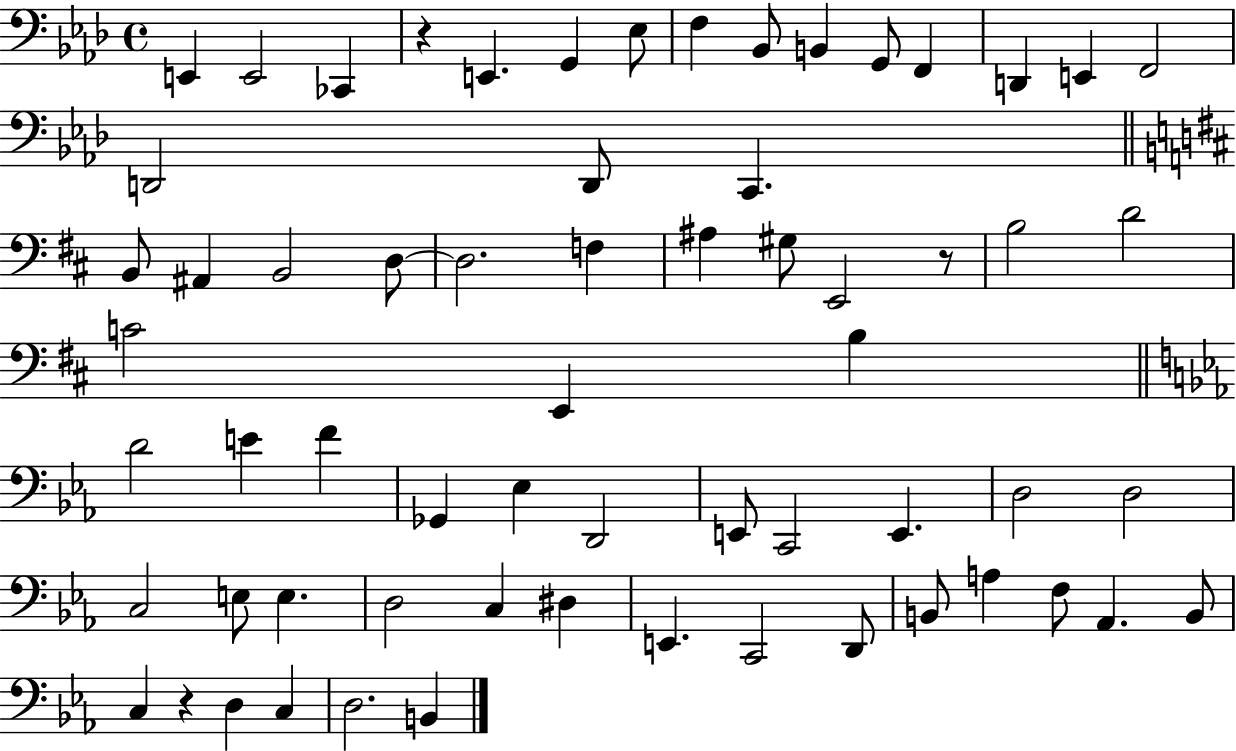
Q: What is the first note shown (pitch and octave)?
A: E2